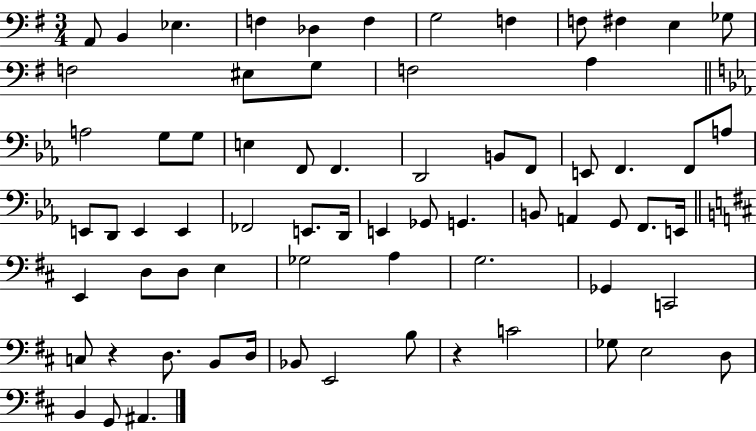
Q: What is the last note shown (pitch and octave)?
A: A#2